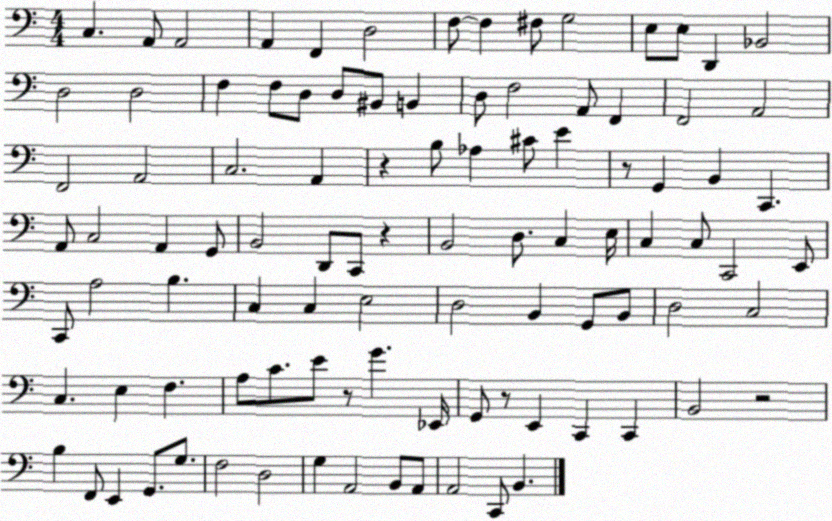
X:1
T:
M:4/4
L:1/8
K:C clef=bass
C,3 A,, A,,4 | A,,2 F,,2 D,4 | F,- F,2 ^F, G,4 | E, E, D,,2 _B,,4 |
D,4 D,4 | F,2 F, D, D, ^B,, =B,,2 | D, F,4 A,, F,,2 | F,,4 A,,4 |
F,,4 A,,4 | C,6 A,,2 | z2 B, _A,2 ^C E2 | z G,,2 B,,2 C,,3 |
A,, C,4 A,,2 G,, | B,,4 D,, C,, z2 | B,,4 D,3/2 C,2 E,/2 | C,2 C, C,,4 E,, |
C,, A,4 B,3 | C,2 C,2 E,4 | D,4 B,,2 G,, B,, | D,4 C,4 |
C,3 E,2 F,3 | A, C3/2 E z G3 _E,,/2 | G,, z E,,2 C,,2 C,,2 | B,,4 z4 |
B,2 F,, E,,2 G,,3/2 G,3/2 | F,4 D,4 | G,2 A,,4 B,, A,, | A,,4 C,, B,,3 |]